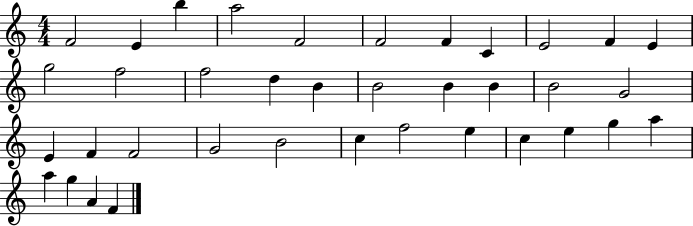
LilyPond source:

{
  \clef treble
  \numericTimeSignature
  \time 4/4
  \key c \major
  f'2 e'4 b''4 | a''2 f'2 | f'2 f'4 c'4 | e'2 f'4 e'4 | \break g''2 f''2 | f''2 d''4 b'4 | b'2 b'4 b'4 | b'2 g'2 | \break e'4 f'4 f'2 | g'2 b'2 | c''4 f''2 e''4 | c''4 e''4 g''4 a''4 | \break a''4 g''4 a'4 f'4 | \bar "|."
}